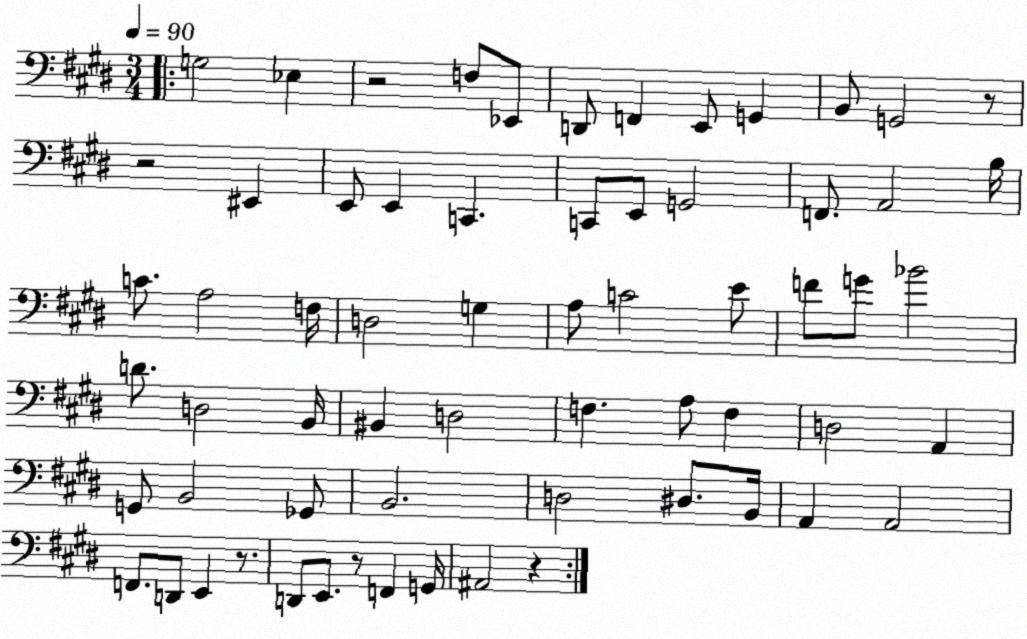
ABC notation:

X:1
T:
M:3/4
L:1/8
Q:1/4=90
K:E clef=bass
|: =G,4 _E,2 | z4 =F, _E,, | =D,, =F,,2 E,, =G,,2 | B,, =G,,4 z |
z4 ^E,,2 | E,, E,,2 =C,,3 | =C,, E,, =G,,4 | =F,,3/2 A,,4 B,/2 |
=C3/2 A,4 =F,/2 | =D,4 =G,2 | A, =C4 E | =F =G _B4 |
=D3/2 =D,4 B,,/2 | ^B,,2 =D,4 | =F,3 A, =F,2 | =D,4 A,,2 |
=G,, B,,4 _G,, | B,,6 | =D,4 ^D,3/2 B,,/2 | A,,2 A,,4 |
=F,,3/2 =D,, E,,2 z3/2 | =D,, E,,3/2 z =F,,2 =G,,/2 | ^A,,4 z2 :|